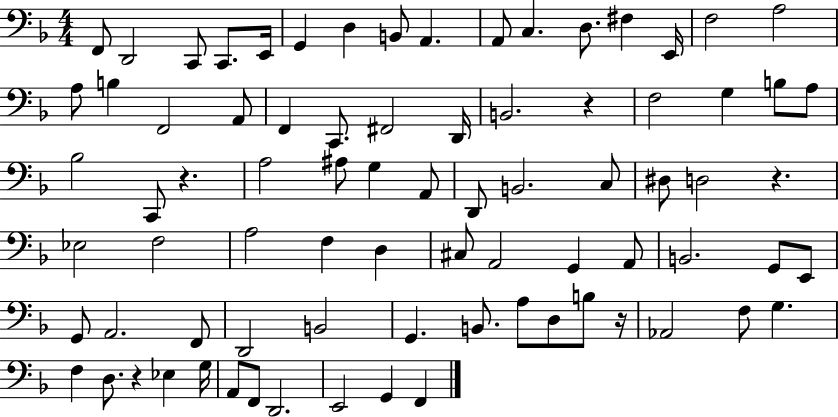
{
  \clef bass
  \numericTimeSignature
  \time 4/4
  \key f \major
  f,8 d,2 c,8 c,8. e,16 | g,4 d4 b,8 a,4. | a,8 c4. d8. fis4 e,16 | f2 a2 | \break a8 b4 f,2 a,8 | f,4 c,8. fis,2 d,16 | b,2. r4 | f2 g4 b8 a8 | \break bes2 c,8 r4. | a2 ais8 g4 a,8 | d,8 b,2. c8 | dis8 d2 r4. | \break ees2 f2 | a2 f4 d4 | cis8 a,2 g,4 a,8 | b,2. g,8 e,8 | \break g,8 a,2. f,8 | d,2 b,2 | g,4. b,8. a8 d8 b8 r16 | aes,2 f8 g4. | \break f4 d8. r4 ees4 g16 | a,8 f,8 d,2. | e,2 g,4 f,4 | \bar "|."
}